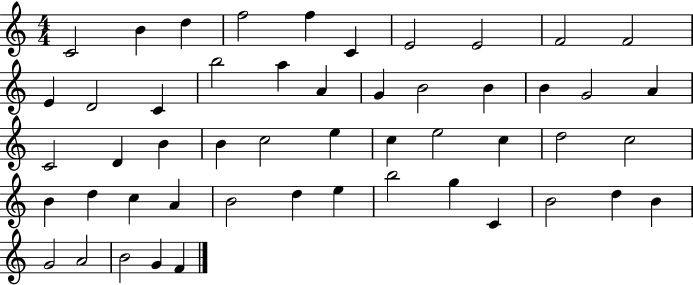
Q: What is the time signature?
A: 4/4